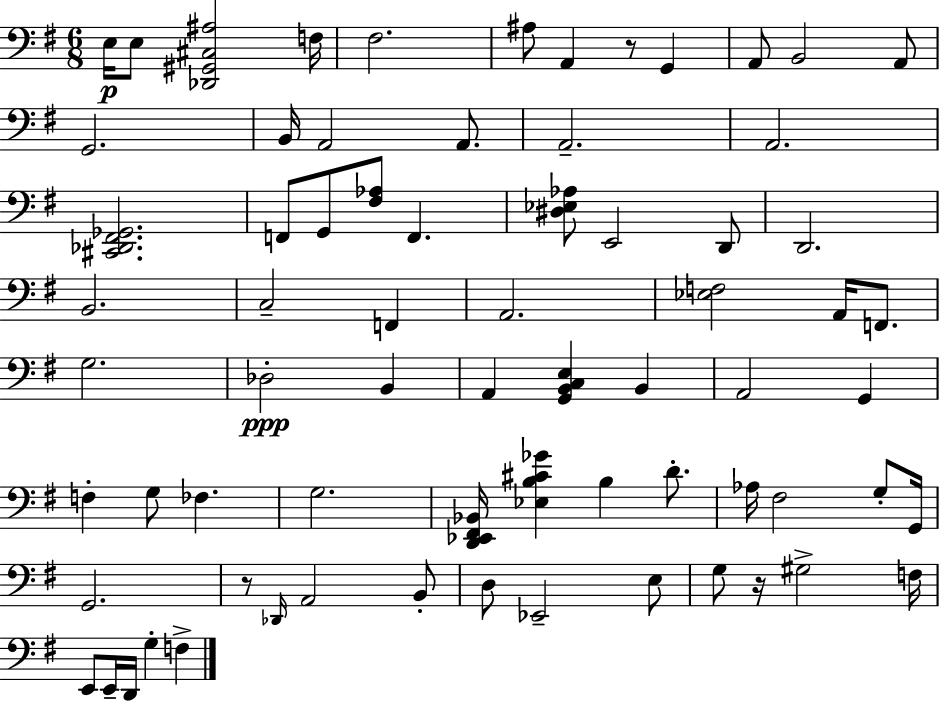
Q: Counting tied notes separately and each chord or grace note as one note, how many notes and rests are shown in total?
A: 71